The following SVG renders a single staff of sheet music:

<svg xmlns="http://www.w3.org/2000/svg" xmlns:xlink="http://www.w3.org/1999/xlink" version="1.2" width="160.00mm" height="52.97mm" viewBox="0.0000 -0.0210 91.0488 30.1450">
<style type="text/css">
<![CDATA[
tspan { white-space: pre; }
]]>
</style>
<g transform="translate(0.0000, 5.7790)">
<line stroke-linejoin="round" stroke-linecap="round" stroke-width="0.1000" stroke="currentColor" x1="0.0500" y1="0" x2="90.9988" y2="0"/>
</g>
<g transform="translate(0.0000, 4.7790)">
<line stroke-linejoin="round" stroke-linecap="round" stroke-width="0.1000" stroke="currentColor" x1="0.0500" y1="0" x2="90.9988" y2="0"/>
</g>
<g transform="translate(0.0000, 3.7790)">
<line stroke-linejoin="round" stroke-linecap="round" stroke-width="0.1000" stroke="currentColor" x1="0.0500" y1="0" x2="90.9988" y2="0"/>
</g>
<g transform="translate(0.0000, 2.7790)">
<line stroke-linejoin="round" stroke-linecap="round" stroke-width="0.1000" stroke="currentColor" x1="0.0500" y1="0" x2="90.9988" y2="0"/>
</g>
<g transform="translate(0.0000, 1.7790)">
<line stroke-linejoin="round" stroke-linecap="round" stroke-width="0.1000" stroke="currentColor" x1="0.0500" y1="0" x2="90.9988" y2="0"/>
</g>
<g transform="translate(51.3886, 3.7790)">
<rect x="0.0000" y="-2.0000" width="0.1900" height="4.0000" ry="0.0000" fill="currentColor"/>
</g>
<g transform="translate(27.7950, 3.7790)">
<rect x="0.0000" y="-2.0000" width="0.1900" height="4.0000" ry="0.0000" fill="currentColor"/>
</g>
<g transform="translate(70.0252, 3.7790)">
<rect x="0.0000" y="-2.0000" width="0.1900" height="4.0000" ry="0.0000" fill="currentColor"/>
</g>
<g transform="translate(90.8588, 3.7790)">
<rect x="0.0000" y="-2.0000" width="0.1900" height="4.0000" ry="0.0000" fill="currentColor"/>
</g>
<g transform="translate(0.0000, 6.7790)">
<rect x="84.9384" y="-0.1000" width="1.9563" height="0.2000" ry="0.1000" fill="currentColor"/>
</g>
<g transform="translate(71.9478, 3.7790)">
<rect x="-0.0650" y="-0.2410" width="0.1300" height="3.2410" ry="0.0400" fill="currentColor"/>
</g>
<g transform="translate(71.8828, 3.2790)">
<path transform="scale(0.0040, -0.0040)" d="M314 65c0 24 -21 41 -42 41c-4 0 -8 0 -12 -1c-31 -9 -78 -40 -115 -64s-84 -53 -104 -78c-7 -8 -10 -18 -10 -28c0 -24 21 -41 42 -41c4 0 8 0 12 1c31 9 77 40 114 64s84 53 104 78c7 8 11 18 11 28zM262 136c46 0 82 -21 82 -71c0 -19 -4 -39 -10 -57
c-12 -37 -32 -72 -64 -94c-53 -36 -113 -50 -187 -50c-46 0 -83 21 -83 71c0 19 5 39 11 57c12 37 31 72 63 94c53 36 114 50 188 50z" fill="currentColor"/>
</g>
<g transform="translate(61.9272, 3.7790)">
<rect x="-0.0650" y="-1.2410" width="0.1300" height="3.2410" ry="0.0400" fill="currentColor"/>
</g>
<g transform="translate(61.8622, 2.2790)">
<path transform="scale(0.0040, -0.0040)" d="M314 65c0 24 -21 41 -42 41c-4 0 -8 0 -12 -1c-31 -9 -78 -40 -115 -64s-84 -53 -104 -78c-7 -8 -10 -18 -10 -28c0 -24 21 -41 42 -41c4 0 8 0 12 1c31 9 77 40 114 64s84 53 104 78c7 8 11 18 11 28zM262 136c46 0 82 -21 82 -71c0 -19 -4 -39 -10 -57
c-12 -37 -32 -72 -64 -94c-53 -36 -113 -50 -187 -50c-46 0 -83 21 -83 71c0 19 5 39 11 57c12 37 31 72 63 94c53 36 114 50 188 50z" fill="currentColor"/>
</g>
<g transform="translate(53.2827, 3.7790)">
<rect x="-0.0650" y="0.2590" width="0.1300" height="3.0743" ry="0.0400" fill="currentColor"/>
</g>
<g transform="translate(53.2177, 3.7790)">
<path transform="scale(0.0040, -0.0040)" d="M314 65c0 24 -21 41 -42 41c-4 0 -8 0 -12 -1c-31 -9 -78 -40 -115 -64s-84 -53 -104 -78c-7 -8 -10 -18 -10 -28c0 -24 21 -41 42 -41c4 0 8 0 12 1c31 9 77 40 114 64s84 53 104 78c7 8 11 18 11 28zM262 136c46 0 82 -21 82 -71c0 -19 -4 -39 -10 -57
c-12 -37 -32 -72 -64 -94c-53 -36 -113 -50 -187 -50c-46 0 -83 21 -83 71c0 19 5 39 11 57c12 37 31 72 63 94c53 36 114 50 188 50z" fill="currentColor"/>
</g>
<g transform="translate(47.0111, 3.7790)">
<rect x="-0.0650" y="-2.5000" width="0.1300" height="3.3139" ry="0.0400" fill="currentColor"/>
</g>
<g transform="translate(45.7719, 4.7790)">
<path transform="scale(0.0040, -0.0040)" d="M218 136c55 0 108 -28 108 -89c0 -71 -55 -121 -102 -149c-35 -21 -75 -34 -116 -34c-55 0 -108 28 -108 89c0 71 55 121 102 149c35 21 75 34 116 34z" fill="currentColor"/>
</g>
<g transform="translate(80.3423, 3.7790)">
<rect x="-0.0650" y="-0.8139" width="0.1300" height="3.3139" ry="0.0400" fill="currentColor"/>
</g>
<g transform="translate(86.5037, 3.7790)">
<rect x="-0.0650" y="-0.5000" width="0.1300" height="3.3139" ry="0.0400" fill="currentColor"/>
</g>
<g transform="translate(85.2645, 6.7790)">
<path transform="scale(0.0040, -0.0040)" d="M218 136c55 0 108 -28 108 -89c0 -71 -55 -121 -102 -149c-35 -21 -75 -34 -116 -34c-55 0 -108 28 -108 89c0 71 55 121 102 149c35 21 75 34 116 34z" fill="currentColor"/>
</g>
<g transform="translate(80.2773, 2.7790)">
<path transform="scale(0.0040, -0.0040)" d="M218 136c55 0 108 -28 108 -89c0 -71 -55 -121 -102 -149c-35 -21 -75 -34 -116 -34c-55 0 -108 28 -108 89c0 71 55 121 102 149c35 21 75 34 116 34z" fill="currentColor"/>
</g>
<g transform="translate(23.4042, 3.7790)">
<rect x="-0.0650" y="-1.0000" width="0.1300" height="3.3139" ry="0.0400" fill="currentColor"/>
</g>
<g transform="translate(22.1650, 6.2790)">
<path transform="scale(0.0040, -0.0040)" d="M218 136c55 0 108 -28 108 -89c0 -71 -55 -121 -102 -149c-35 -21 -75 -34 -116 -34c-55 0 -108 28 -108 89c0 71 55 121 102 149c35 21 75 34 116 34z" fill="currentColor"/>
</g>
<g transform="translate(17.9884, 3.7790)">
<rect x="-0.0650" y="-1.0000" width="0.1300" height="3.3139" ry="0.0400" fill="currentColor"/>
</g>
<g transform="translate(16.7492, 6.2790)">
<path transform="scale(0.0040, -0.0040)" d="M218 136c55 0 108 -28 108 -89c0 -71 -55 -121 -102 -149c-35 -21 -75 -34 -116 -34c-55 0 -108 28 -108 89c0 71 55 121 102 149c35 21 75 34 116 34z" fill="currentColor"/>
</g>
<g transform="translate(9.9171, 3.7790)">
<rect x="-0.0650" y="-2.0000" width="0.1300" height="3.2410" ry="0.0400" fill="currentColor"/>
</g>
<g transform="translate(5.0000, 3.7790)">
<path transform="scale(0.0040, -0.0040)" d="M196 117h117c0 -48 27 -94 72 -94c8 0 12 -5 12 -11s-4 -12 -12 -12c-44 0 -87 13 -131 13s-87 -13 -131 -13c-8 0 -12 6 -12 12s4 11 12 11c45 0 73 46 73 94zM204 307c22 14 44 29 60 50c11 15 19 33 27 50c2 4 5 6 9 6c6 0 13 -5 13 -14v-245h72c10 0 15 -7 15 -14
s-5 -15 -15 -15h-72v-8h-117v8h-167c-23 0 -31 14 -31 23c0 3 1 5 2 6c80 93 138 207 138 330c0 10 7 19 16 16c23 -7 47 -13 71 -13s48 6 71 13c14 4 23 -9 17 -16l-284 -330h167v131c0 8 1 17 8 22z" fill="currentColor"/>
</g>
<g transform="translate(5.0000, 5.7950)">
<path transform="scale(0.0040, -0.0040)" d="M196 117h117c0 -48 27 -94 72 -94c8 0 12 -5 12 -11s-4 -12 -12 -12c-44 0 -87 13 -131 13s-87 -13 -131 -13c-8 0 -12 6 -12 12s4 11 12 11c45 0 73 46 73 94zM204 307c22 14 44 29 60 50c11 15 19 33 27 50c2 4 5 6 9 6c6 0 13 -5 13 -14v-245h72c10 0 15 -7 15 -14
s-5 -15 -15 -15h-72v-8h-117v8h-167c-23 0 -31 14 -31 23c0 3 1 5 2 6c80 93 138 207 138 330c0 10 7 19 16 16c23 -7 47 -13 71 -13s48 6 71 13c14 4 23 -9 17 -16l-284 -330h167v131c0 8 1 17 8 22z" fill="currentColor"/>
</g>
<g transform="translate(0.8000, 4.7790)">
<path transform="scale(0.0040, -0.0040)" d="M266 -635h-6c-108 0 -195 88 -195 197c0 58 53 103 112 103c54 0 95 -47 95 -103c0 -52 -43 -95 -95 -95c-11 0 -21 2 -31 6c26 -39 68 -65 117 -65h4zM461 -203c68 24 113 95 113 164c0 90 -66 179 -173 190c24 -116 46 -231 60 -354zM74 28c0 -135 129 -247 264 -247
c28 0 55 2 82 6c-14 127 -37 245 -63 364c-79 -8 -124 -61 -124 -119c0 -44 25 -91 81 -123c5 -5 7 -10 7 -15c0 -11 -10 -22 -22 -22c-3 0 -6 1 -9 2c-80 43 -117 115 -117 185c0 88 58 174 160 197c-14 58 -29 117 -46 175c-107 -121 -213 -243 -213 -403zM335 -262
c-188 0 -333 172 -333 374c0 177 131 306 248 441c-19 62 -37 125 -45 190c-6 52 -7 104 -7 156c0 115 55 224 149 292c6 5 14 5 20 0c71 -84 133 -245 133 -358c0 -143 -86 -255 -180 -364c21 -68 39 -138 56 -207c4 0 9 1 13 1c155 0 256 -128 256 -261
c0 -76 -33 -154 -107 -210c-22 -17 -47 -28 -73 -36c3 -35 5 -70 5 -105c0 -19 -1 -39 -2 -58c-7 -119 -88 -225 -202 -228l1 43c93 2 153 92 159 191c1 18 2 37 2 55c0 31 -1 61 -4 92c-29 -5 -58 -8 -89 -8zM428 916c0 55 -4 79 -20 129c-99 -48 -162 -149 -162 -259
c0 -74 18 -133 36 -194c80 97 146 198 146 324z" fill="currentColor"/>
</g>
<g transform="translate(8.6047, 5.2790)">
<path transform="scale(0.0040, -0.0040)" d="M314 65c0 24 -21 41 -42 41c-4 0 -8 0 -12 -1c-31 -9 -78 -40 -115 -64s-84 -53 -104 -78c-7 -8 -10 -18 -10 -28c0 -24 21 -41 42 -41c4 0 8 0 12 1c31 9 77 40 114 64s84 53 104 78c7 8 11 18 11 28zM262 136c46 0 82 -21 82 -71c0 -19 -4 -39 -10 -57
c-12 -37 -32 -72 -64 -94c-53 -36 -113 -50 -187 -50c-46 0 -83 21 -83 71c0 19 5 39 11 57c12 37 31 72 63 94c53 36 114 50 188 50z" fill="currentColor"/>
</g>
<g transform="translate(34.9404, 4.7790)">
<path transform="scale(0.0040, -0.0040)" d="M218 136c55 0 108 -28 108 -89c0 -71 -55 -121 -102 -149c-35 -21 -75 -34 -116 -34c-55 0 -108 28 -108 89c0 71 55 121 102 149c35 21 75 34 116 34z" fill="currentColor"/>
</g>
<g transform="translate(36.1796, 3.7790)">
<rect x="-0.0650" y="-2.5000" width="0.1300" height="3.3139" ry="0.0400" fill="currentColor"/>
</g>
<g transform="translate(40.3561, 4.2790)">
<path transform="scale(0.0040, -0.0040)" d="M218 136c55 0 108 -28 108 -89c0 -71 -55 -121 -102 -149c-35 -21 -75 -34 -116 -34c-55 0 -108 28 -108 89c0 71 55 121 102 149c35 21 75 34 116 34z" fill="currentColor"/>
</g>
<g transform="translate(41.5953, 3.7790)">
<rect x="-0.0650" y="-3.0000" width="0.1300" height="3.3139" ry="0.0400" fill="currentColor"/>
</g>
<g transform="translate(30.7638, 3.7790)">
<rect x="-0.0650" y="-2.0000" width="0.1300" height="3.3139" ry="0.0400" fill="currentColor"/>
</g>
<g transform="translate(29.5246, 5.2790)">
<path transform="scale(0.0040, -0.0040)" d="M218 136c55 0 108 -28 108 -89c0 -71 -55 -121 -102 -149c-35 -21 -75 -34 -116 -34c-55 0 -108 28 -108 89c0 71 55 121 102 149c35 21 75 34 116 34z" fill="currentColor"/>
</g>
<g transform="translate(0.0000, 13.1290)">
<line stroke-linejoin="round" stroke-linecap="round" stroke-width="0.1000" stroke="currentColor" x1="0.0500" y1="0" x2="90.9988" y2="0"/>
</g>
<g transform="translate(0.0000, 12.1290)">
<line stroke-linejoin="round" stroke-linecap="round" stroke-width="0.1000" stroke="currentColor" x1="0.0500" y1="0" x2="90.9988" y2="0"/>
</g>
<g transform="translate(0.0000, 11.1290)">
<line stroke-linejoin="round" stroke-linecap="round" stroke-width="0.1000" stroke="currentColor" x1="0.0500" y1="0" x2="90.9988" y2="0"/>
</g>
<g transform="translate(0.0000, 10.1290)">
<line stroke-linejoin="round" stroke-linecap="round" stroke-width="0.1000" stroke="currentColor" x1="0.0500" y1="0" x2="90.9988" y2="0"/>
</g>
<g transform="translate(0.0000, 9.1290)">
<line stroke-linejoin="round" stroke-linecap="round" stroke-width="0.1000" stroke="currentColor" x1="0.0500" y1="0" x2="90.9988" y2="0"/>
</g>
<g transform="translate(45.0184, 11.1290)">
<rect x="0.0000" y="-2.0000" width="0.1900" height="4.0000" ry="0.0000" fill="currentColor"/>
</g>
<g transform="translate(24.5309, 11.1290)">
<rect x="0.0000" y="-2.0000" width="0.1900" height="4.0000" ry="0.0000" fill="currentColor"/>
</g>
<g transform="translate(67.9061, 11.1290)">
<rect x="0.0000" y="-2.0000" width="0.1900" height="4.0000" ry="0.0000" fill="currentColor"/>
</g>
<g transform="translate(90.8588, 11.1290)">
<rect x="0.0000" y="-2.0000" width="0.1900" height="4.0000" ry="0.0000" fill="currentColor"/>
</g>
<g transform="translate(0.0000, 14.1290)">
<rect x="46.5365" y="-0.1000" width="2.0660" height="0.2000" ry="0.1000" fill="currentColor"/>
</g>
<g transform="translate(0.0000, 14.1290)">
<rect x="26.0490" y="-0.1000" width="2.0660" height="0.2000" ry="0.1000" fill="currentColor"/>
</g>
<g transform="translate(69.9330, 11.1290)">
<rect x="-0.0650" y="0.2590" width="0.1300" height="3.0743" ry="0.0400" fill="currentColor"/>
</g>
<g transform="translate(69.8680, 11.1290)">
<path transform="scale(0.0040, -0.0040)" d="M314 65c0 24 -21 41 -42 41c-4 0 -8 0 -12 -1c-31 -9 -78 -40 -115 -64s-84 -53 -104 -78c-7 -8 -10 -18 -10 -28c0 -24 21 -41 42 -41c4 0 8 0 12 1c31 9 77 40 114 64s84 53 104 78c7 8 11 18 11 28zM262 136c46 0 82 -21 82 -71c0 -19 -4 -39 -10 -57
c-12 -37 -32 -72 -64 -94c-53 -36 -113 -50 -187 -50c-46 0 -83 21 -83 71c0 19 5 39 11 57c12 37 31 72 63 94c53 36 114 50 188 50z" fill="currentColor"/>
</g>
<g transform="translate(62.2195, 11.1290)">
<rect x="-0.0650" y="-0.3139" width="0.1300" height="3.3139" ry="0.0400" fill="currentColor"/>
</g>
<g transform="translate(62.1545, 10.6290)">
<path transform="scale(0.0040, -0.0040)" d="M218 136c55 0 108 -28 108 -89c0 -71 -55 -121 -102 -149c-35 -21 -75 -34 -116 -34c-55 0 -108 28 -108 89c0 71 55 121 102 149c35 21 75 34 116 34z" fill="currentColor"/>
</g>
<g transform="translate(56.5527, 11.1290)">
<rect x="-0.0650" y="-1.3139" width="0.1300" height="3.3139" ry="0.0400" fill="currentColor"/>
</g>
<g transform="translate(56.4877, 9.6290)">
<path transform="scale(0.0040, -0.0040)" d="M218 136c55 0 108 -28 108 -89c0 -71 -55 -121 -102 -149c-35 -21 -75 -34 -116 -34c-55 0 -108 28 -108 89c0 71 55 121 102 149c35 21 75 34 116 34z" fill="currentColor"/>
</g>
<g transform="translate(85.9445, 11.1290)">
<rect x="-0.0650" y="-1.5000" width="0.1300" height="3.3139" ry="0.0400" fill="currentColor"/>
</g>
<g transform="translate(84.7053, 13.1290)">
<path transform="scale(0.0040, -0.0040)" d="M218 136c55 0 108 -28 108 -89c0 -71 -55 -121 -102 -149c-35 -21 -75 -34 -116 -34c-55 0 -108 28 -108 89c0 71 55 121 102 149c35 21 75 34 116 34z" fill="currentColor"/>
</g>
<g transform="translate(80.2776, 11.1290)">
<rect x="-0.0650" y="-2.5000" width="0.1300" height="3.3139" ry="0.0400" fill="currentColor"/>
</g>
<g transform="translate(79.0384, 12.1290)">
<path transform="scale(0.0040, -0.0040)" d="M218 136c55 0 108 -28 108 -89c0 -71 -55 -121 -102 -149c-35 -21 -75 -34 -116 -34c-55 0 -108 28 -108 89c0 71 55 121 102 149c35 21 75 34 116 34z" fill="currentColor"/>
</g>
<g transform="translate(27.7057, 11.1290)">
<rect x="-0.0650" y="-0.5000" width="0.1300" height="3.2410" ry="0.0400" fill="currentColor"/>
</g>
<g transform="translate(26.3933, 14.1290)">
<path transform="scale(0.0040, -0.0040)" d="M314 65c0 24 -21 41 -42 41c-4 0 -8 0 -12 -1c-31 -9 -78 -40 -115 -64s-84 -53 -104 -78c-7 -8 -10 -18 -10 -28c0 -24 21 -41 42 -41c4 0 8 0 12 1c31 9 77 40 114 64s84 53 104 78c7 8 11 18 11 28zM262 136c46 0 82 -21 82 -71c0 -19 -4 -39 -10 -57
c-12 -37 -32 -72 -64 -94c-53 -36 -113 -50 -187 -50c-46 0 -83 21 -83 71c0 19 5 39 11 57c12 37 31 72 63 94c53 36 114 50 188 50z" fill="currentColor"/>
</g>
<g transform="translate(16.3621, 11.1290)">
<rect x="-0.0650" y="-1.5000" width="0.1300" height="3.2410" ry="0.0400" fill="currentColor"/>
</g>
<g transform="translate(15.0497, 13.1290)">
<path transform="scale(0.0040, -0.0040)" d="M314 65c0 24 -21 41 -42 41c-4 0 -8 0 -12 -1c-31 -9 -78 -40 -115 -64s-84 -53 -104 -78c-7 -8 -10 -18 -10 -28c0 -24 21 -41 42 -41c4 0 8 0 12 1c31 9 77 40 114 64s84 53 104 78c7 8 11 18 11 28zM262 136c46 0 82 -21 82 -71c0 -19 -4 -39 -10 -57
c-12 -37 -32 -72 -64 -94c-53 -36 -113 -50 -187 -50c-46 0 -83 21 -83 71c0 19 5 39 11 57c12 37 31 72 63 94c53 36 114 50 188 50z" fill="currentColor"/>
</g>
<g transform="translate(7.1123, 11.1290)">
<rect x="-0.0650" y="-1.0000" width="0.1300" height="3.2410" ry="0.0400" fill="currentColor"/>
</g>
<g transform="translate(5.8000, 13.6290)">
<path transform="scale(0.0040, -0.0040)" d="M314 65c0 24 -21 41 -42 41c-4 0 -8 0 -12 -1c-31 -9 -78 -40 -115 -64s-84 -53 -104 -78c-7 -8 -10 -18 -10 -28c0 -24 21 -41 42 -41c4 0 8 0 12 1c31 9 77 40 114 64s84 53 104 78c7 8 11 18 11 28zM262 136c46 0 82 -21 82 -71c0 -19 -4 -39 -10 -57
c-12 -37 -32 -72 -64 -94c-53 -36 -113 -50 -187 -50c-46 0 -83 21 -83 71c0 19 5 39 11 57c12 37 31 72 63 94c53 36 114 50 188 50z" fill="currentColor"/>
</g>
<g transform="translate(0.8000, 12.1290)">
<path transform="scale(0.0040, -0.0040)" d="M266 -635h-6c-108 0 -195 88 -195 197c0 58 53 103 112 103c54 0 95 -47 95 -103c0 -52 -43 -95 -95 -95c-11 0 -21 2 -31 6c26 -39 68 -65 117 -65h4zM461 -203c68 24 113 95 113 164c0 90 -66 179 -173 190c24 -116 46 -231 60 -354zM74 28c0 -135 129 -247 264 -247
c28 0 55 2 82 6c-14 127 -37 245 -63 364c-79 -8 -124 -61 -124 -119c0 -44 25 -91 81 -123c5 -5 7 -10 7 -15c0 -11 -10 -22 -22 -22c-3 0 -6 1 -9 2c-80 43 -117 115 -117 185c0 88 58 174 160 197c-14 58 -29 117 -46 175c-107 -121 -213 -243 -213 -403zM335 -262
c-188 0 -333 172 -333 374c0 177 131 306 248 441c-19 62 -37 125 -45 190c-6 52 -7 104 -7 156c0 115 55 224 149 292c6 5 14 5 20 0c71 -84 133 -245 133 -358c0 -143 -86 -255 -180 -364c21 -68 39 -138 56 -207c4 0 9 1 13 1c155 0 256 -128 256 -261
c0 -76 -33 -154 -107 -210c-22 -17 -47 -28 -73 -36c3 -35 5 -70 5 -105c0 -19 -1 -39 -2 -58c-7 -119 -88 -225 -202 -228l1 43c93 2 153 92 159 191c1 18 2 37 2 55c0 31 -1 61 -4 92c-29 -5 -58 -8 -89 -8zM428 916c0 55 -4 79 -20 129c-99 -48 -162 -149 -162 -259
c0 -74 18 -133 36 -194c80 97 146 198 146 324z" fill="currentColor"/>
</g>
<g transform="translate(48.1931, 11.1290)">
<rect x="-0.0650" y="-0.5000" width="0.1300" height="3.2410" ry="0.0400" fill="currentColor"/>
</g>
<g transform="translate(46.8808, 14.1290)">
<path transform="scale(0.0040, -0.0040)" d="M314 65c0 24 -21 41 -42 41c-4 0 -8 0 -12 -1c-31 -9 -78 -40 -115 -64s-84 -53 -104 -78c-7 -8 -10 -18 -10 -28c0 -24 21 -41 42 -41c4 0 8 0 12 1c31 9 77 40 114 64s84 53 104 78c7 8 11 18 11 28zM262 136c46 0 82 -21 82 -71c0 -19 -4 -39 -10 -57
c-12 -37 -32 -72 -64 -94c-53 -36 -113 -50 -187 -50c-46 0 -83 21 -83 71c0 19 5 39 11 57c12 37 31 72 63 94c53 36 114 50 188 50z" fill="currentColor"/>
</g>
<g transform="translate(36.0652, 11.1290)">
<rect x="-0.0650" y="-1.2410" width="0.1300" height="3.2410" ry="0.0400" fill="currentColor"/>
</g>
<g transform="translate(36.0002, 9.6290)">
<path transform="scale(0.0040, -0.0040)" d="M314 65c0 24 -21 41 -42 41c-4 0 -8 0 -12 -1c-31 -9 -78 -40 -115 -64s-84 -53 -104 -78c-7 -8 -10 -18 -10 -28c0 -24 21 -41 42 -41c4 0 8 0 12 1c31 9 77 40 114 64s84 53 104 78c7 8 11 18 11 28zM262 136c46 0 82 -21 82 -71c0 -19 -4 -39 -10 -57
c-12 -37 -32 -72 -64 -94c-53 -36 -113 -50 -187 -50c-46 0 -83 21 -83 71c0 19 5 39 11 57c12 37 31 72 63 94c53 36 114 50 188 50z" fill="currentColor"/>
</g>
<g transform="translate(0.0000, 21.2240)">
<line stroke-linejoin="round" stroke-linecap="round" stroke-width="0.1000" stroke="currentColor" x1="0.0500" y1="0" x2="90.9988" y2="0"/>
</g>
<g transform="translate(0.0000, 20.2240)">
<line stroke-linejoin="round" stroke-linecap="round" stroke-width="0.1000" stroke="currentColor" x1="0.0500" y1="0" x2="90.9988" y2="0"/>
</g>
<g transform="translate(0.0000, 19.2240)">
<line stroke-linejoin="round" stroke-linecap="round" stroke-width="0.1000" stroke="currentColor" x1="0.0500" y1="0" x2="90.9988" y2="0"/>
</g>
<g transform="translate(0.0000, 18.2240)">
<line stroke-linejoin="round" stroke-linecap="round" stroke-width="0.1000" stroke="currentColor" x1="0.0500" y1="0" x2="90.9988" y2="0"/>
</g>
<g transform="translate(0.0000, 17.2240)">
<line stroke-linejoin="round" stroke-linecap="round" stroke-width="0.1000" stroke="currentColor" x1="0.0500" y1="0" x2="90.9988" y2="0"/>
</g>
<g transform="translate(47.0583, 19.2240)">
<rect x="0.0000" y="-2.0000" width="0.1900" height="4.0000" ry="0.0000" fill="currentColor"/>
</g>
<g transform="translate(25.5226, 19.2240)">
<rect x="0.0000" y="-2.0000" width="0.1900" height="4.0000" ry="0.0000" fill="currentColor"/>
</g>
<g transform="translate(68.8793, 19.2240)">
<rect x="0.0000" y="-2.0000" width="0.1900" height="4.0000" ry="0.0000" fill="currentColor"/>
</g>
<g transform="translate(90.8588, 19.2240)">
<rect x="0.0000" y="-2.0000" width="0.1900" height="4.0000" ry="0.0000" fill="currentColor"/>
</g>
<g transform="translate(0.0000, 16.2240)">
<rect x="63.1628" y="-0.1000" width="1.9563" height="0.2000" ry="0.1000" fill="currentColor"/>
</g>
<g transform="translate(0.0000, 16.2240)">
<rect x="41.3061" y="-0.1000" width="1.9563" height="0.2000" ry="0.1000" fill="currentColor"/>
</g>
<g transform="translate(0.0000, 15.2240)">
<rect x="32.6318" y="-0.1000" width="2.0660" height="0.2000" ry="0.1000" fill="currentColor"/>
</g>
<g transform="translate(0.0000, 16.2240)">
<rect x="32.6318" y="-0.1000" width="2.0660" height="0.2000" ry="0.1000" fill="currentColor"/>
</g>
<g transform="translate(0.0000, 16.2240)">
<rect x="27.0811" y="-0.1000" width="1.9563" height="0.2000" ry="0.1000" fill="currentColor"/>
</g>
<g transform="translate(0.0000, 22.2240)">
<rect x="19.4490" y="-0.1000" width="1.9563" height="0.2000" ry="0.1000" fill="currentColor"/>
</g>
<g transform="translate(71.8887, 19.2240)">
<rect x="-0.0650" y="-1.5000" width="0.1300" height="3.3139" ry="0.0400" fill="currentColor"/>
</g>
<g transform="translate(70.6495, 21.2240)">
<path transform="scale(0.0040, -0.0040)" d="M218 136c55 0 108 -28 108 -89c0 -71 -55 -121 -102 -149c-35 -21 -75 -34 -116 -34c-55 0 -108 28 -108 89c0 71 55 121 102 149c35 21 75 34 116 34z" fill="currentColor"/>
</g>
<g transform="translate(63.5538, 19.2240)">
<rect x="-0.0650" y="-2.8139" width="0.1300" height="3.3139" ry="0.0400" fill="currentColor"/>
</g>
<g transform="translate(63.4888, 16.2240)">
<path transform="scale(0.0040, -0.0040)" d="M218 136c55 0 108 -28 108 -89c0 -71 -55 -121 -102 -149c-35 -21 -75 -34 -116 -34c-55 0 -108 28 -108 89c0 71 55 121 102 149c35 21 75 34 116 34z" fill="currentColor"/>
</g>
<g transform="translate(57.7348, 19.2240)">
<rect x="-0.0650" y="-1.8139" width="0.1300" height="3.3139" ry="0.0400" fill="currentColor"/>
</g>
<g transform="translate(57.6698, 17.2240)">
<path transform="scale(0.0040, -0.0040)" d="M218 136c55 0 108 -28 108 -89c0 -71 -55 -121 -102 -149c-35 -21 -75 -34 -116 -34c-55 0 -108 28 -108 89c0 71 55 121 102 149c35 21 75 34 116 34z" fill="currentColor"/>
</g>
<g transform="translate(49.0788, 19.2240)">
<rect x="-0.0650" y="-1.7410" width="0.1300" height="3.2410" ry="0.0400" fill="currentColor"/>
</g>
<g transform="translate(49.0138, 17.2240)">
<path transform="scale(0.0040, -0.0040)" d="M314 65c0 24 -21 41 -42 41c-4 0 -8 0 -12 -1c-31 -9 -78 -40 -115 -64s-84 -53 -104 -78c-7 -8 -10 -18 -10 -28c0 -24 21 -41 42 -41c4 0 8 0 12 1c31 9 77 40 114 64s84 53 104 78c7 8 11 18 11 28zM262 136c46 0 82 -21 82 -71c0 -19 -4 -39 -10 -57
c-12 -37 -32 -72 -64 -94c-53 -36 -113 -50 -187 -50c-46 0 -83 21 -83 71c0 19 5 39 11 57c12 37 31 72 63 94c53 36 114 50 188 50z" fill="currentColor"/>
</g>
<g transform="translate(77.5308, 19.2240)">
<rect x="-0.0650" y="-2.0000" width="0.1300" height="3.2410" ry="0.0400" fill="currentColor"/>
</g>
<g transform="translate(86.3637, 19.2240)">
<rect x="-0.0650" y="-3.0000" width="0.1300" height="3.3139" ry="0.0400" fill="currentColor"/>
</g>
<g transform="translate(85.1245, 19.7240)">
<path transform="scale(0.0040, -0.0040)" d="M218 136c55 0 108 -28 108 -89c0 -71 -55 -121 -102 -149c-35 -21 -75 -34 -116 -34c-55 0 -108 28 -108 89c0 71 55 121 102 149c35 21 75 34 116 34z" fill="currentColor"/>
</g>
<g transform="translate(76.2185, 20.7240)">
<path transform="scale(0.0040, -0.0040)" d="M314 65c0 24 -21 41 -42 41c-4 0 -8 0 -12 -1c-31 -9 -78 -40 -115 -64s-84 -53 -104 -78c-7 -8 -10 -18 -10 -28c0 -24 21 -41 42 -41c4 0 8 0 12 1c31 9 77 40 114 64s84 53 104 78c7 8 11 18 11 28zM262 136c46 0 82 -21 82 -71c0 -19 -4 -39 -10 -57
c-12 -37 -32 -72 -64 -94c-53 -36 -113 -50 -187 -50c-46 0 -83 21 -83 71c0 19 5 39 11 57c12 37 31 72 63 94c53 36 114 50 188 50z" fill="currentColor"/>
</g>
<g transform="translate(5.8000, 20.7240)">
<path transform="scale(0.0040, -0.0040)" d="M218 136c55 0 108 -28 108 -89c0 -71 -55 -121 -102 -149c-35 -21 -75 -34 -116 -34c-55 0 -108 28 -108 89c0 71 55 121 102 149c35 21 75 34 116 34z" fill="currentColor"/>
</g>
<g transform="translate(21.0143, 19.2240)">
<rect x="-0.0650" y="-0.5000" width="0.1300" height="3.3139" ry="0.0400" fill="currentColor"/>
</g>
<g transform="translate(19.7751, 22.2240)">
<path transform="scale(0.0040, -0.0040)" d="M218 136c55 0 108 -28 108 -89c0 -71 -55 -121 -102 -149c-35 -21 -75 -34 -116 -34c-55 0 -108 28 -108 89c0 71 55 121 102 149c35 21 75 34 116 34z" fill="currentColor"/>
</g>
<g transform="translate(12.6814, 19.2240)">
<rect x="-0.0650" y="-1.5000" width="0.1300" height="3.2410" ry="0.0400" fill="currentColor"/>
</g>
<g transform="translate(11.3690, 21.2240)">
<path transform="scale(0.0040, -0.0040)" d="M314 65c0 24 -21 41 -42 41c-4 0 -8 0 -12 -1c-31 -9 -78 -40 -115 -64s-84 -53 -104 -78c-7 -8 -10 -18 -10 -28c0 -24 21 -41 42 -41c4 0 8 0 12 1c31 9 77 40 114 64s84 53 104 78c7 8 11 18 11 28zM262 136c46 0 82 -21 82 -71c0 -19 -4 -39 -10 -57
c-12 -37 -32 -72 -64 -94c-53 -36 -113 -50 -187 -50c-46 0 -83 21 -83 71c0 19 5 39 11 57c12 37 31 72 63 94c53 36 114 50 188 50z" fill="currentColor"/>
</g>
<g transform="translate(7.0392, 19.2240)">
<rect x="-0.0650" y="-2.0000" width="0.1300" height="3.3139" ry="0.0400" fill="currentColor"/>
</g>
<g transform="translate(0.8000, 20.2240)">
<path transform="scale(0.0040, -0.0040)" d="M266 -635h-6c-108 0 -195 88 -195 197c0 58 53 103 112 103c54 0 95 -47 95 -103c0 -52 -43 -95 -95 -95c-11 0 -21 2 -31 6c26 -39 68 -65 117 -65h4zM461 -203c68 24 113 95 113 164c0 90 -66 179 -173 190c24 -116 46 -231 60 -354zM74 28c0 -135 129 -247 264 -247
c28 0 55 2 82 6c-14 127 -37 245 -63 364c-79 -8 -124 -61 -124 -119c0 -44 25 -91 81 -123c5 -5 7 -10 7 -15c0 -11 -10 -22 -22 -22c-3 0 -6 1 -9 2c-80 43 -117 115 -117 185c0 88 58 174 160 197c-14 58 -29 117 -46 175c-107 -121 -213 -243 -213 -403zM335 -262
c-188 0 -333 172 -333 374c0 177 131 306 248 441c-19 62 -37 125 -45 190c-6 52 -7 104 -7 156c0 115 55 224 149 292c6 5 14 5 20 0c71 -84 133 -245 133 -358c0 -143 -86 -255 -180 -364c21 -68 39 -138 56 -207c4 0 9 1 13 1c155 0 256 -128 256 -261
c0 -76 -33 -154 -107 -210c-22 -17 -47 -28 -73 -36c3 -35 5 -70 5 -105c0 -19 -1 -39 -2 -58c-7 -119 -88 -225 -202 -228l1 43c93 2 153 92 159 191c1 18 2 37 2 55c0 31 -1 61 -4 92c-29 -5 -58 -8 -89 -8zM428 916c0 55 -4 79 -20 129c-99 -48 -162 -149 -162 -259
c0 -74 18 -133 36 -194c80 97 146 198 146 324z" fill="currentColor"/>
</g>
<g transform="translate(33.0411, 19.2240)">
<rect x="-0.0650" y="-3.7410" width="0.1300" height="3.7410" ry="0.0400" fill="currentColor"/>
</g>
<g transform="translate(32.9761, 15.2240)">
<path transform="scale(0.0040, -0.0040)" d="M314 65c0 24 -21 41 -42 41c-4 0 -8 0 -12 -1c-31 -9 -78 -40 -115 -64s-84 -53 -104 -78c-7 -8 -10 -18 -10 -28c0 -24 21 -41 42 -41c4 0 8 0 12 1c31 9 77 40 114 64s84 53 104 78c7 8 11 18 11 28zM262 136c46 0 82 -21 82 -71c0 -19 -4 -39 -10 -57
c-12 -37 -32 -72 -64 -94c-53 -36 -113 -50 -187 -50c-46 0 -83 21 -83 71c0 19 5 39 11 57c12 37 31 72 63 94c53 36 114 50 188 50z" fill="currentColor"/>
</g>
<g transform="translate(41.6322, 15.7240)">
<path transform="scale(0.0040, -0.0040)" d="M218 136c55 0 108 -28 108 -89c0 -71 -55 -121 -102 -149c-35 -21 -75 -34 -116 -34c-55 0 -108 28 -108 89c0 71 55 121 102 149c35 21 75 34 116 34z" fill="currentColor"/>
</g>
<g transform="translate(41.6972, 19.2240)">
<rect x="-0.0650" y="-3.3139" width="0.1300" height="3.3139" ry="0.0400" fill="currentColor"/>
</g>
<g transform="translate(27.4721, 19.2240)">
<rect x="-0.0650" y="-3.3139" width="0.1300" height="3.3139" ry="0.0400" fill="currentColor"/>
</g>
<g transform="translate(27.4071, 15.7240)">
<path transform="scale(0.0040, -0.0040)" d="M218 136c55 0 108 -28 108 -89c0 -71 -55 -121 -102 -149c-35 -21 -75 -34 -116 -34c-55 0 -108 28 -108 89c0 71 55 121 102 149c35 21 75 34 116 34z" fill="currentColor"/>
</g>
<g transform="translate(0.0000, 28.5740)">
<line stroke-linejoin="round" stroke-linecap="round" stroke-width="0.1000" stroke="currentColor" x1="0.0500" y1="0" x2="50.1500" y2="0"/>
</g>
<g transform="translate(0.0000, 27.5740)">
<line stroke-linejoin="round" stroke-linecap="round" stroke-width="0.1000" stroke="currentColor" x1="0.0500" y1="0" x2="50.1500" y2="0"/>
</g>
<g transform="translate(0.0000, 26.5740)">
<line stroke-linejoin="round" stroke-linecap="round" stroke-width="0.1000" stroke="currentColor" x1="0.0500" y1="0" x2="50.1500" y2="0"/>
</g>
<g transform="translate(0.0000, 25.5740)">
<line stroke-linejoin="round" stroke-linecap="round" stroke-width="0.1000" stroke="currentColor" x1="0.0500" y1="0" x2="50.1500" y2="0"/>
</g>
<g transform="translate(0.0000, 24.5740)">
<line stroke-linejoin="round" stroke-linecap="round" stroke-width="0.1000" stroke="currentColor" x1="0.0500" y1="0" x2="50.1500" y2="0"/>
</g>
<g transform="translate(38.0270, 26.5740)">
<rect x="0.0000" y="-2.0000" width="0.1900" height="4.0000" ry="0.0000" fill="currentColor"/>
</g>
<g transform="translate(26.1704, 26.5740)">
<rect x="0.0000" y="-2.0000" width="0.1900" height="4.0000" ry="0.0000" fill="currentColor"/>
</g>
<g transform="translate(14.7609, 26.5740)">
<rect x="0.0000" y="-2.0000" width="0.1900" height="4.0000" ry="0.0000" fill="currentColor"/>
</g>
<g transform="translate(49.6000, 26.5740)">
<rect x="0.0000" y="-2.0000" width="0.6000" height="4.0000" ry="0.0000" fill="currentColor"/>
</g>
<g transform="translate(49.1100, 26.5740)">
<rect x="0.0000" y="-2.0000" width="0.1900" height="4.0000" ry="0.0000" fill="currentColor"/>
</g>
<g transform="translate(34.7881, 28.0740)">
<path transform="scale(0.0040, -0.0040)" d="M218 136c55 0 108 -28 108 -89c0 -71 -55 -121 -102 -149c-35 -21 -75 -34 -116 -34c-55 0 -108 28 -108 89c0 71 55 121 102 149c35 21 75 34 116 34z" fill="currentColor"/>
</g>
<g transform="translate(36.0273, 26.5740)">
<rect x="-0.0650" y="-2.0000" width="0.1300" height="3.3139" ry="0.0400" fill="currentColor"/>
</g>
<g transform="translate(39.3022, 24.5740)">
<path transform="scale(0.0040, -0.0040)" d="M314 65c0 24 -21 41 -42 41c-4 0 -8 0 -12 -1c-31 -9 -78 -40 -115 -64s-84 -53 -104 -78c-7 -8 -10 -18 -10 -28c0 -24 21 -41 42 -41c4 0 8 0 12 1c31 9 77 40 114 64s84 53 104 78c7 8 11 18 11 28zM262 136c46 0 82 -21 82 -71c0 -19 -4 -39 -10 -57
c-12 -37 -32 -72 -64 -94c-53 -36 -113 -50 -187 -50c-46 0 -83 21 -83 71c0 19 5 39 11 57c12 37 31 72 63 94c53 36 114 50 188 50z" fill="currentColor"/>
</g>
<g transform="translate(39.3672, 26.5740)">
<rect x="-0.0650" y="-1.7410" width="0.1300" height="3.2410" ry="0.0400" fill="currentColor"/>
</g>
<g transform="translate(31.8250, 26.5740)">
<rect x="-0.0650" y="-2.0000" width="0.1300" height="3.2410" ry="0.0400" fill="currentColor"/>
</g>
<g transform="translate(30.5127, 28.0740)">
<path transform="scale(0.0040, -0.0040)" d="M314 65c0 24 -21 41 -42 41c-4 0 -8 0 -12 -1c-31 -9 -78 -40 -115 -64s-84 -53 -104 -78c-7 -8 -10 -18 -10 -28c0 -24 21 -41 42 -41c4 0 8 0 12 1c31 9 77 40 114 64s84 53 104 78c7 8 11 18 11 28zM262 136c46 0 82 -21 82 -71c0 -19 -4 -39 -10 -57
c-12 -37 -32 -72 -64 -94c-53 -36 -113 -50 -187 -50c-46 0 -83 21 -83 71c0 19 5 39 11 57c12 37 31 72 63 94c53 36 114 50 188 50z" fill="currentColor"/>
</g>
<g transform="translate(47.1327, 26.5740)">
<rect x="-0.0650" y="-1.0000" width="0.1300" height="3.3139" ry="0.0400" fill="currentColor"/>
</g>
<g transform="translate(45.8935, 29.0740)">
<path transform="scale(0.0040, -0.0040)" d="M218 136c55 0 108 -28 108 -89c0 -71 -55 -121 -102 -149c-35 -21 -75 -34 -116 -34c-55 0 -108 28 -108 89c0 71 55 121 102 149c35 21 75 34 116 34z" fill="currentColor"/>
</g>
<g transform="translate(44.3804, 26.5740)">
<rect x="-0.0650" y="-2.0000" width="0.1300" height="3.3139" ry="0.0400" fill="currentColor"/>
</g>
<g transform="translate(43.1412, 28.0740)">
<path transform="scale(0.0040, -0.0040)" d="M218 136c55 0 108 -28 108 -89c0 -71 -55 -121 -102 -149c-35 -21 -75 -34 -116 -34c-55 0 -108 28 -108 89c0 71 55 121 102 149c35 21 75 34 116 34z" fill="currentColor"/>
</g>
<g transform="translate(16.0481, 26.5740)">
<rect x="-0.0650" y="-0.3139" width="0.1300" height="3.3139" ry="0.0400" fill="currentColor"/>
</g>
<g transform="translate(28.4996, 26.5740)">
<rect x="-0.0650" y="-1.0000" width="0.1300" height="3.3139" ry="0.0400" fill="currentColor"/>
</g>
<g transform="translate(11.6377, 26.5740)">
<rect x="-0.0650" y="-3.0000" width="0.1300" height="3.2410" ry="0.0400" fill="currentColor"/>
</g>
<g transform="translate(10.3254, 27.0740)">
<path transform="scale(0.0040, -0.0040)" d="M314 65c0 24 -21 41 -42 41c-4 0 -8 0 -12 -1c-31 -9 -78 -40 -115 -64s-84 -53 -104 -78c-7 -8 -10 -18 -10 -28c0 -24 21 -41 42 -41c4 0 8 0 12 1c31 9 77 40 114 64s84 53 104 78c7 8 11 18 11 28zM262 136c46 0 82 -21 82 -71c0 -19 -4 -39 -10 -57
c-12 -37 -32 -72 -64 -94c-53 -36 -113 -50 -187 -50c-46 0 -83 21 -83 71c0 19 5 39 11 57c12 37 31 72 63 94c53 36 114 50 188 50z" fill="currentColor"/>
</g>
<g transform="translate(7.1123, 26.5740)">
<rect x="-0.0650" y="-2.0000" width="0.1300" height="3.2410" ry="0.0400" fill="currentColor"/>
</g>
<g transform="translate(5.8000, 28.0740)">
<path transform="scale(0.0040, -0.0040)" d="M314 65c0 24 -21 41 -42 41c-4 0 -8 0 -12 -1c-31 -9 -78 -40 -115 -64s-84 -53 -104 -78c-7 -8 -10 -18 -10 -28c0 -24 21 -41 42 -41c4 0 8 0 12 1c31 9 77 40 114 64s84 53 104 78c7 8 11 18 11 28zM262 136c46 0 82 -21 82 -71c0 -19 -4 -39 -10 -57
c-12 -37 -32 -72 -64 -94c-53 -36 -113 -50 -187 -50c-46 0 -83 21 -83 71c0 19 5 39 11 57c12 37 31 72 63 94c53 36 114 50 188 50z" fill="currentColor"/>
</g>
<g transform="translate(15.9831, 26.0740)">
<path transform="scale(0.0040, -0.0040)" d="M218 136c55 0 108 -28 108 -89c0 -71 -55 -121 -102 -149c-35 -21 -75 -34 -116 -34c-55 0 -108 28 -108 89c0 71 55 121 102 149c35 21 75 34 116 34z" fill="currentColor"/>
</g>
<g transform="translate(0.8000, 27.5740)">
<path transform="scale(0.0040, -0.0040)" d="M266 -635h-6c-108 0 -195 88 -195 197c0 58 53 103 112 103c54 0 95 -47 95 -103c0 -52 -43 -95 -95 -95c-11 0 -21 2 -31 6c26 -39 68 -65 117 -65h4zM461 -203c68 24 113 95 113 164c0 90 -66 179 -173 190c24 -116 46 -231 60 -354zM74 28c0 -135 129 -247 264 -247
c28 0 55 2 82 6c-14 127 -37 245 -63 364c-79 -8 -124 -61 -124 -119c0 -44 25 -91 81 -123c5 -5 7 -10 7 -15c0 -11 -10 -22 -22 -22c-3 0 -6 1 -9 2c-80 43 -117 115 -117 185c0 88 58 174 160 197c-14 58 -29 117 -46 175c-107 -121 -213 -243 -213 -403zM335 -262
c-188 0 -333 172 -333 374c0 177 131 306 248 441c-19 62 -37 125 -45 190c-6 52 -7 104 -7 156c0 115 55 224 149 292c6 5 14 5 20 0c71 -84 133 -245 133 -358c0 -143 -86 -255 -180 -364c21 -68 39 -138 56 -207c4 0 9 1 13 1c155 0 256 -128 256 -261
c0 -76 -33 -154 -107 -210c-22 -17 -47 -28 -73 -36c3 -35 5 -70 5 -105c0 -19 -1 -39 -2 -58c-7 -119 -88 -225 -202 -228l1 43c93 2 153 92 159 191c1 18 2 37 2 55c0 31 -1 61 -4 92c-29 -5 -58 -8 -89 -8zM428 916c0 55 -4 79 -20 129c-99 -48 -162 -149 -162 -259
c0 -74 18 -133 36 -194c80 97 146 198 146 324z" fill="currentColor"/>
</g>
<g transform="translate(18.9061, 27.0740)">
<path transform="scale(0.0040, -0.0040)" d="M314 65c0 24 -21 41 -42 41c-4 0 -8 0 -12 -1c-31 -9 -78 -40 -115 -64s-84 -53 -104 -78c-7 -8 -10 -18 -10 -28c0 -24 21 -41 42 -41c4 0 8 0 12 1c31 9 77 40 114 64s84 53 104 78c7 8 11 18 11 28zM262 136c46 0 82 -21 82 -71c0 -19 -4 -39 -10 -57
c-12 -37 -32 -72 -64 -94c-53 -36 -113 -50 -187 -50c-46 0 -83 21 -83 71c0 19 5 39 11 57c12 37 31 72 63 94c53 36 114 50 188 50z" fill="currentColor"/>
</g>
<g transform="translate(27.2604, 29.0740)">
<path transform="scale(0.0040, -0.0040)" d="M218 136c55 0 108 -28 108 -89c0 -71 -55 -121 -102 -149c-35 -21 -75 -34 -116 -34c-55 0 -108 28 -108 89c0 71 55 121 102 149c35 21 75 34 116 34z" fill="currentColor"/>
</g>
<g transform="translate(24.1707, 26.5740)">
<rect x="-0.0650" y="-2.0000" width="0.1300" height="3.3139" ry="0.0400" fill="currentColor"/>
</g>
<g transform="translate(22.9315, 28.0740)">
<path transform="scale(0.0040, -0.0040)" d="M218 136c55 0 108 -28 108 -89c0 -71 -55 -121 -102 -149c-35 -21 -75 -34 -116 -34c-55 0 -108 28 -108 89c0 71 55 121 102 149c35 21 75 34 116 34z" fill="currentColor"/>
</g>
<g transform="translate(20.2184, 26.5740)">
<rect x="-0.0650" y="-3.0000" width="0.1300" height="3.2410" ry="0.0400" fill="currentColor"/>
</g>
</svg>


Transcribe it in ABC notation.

X:1
T:
M:4/4
L:1/8
K:C
F4 D2 D2 | F2 G2 A2 G2 | B4 e4 | c4 d2 C2 |
D4 E4 | C4 e4 | C4 e2 c2 | B4 G2 E2 |
F2 E4 C2 | b2 c'4 b2 | f4 f2 a2 | E2 F4 A2 |
F4 A4 | c2 A4 F2 | D2 F4 F2 | f4 F2 D2 |]